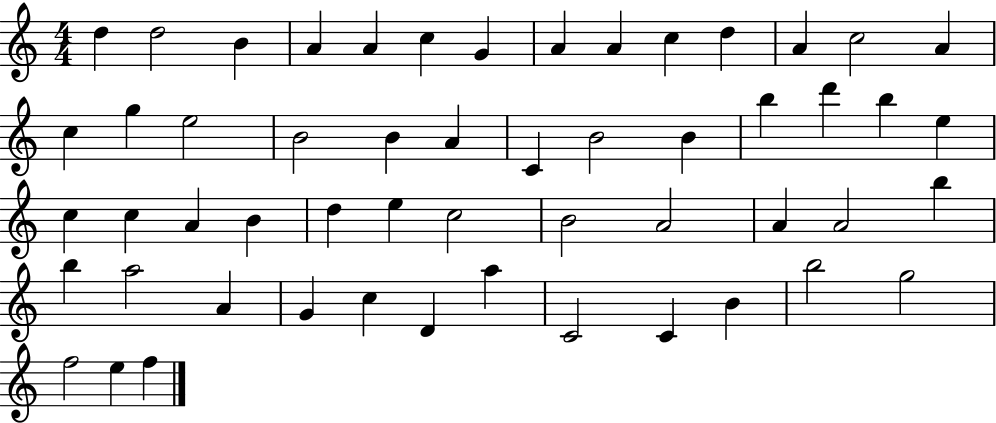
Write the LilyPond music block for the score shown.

{
  \clef treble
  \numericTimeSignature
  \time 4/4
  \key c \major
  d''4 d''2 b'4 | a'4 a'4 c''4 g'4 | a'4 a'4 c''4 d''4 | a'4 c''2 a'4 | \break c''4 g''4 e''2 | b'2 b'4 a'4 | c'4 b'2 b'4 | b''4 d'''4 b''4 e''4 | \break c''4 c''4 a'4 b'4 | d''4 e''4 c''2 | b'2 a'2 | a'4 a'2 b''4 | \break b''4 a''2 a'4 | g'4 c''4 d'4 a''4 | c'2 c'4 b'4 | b''2 g''2 | \break f''2 e''4 f''4 | \bar "|."
}